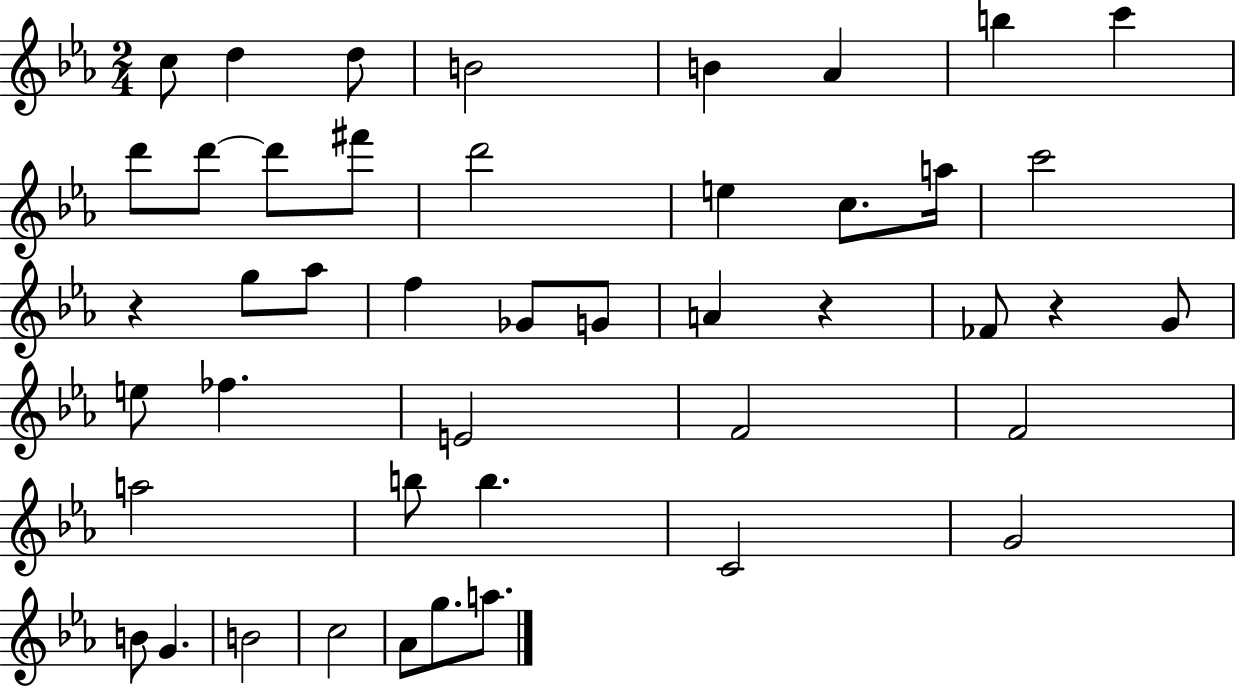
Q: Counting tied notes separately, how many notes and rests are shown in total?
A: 45